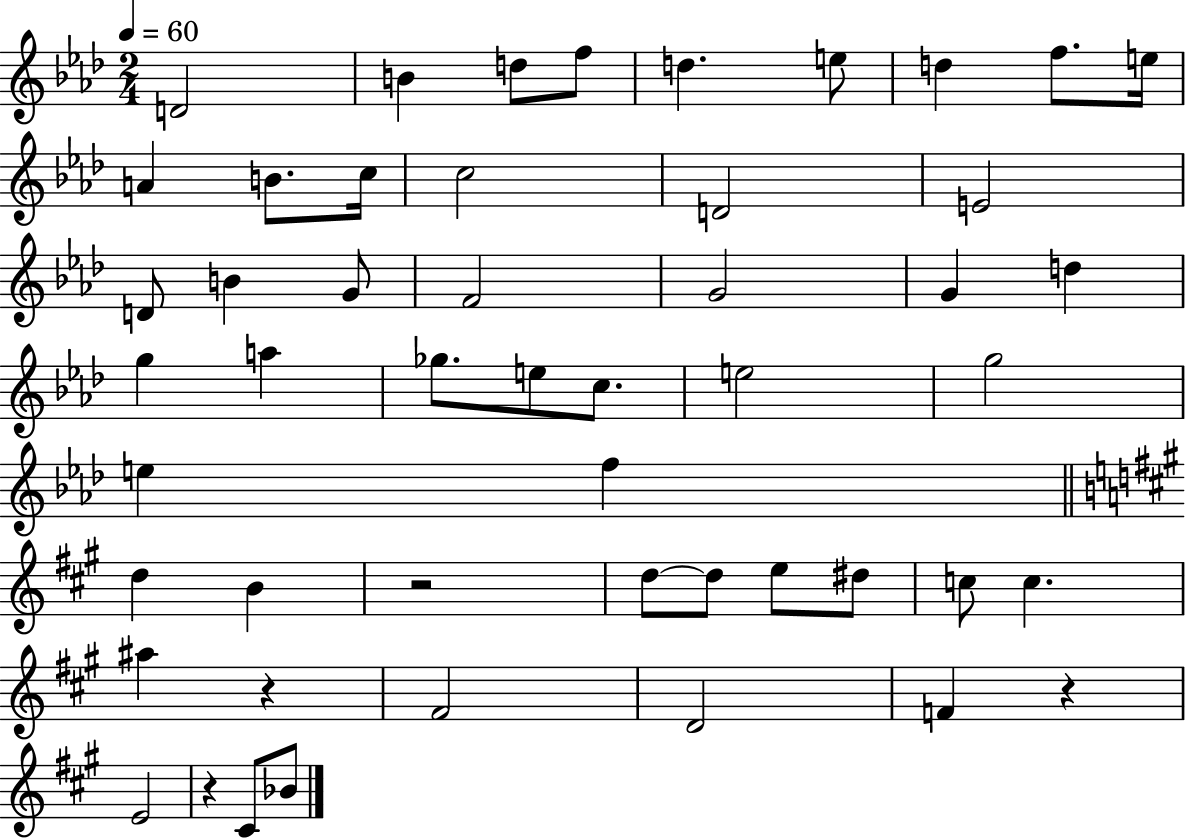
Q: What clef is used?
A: treble